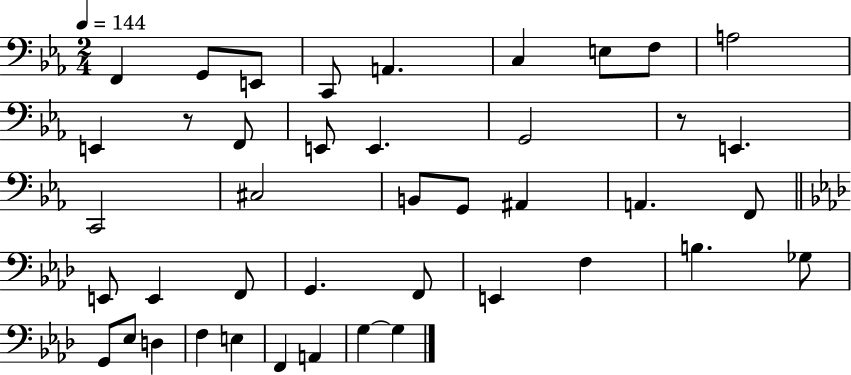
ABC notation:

X:1
T:
M:2/4
L:1/8
Q:1/4=144
K:Eb clef=bass
F,,2 G,, =E,, | C,, =A,,3 | C,2 =E, F, | =A,4 |
=E,,2 z F,, | =E,, =E,,3 | G,,4 | z =E,,3 |
C,,4 | ^C,4 | =B,, G,, ^A,,2 | =A,,3 F,, ||
K:Ab clef=bass
=E,, =E,,2 F,, | G,,3 F,, | =E,,2 F,2 | =B,3 _G, |
G,, E, =D,2 | F,2 =E,2 | F,,2 =A,,2 | G,2- G,2 |]